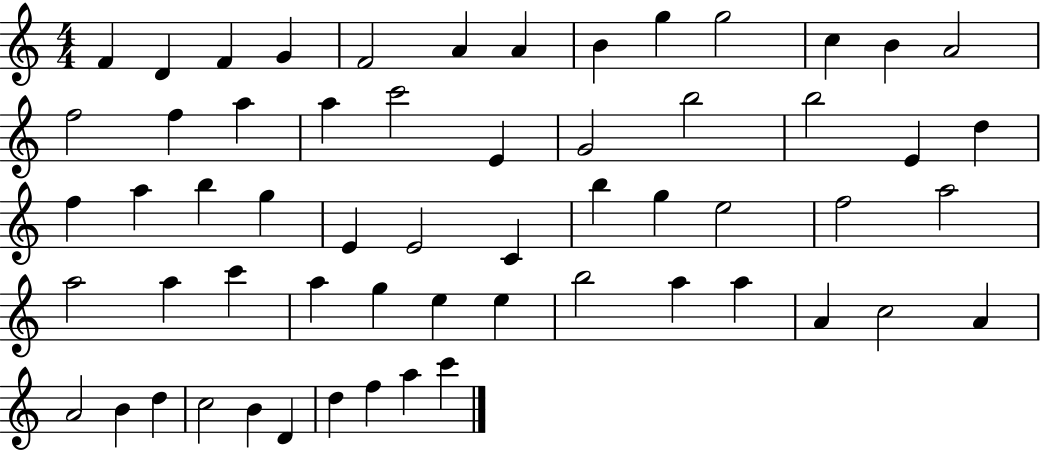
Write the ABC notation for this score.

X:1
T:
M:4/4
L:1/8
K:C
F2 D2 F2 G2 | F4 A2 A2 | B2 g2 g4 | c2 B2 A4 |
f4 f2 a2 | a2 c'4 E2 | G4 b4 | b4 E2 d2 |
f2 a2 b2 g2 | E2 E4 C2 | b2 g2 e4 | f4 a4 |
a4 a2 c'2 | a2 g2 e2 e2 | b4 a2 a2 | A2 c4 A2 |
A4 B2 d2 | c4 B2 D2 | d2 f2 a2 c'2 |]